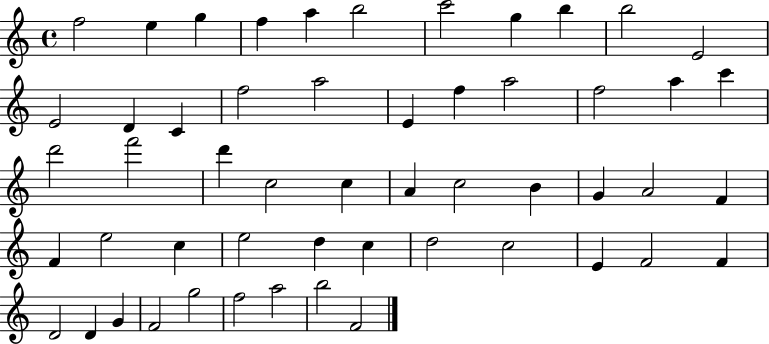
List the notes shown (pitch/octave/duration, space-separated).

F5/h E5/q G5/q F5/q A5/q B5/h C6/h G5/q B5/q B5/h E4/h E4/h D4/q C4/q F5/h A5/h E4/q F5/q A5/h F5/h A5/q C6/q D6/h F6/h D6/q C5/h C5/q A4/q C5/h B4/q G4/q A4/h F4/q F4/q E5/h C5/q E5/h D5/q C5/q D5/h C5/h E4/q F4/h F4/q D4/h D4/q G4/q F4/h G5/h F5/h A5/h B5/h F4/h